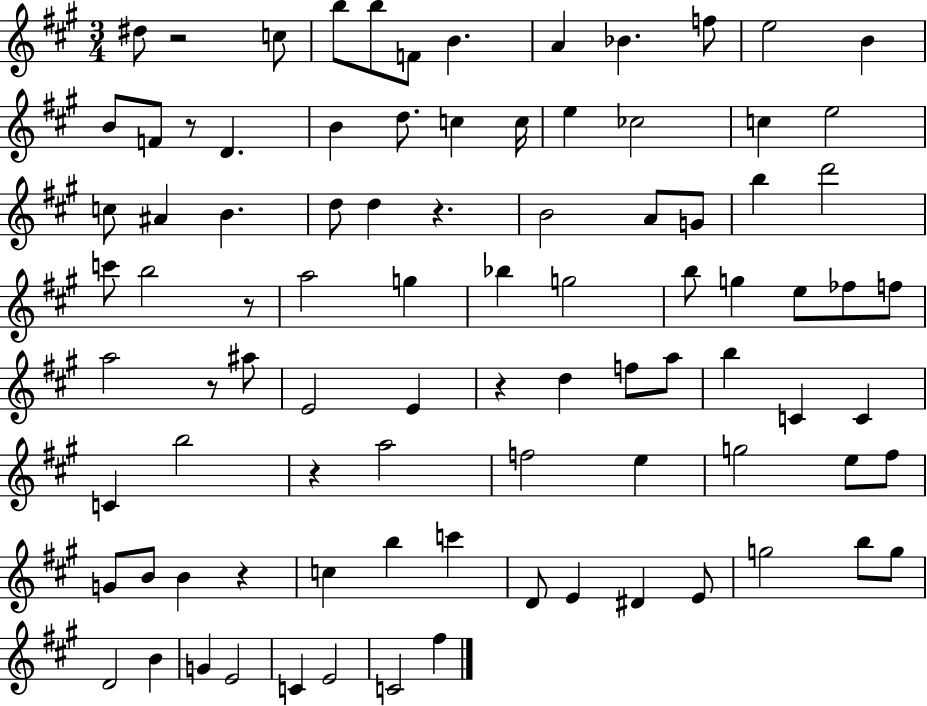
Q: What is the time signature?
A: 3/4